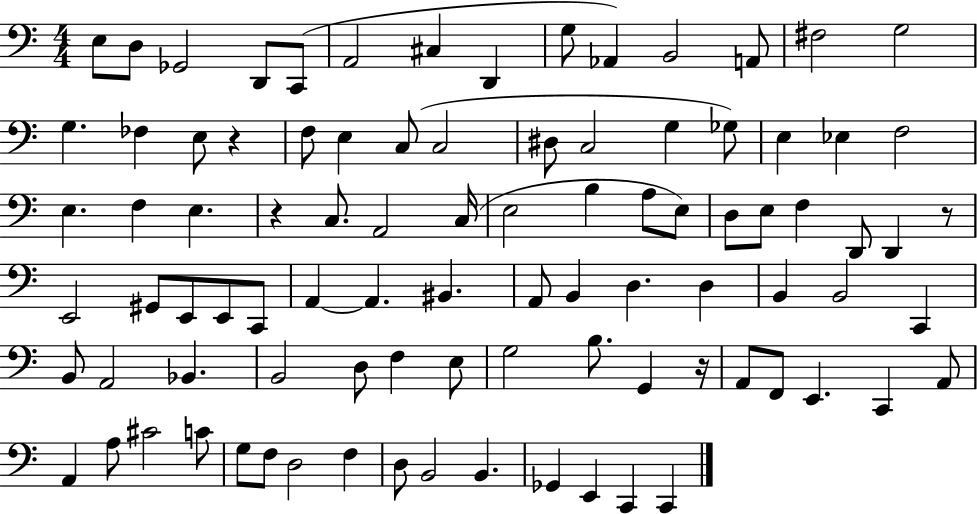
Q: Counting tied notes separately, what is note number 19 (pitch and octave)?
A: E3